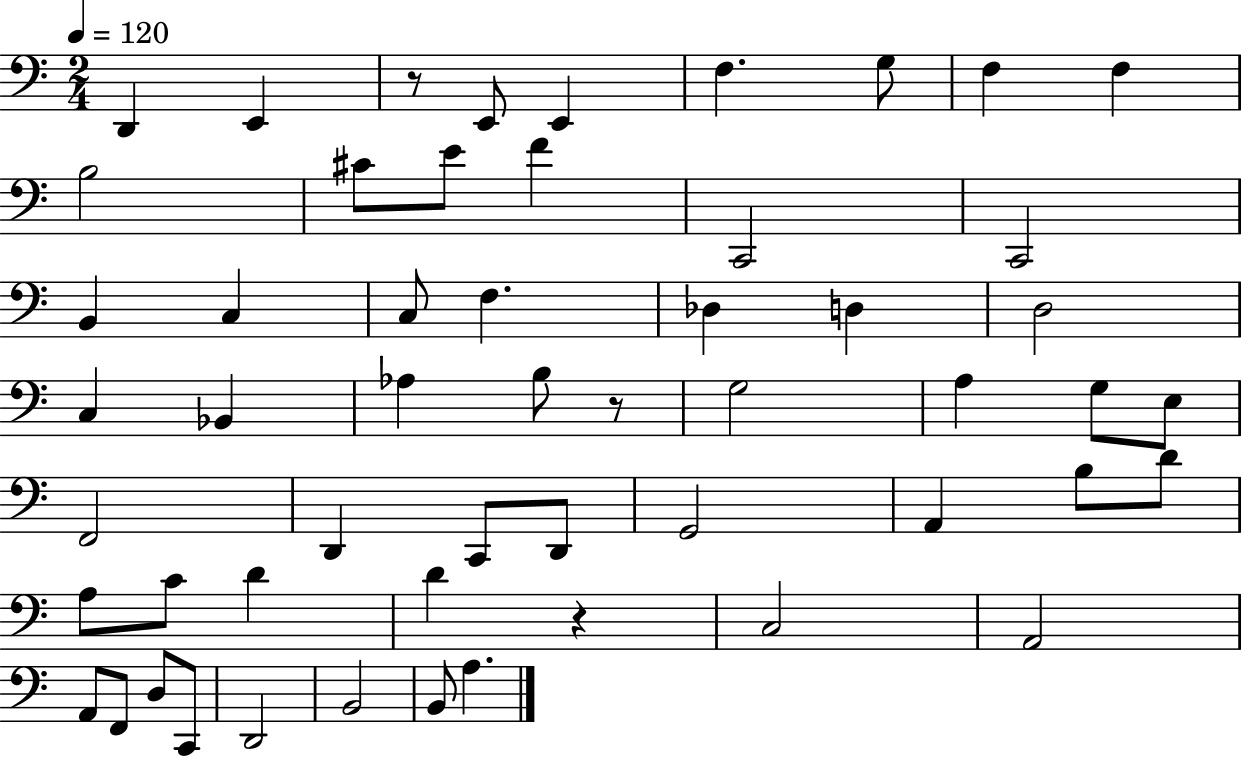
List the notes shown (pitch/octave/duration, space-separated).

D2/q E2/q R/e E2/e E2/q F3/q. G3/e F3/q F3/q B3/h C#4/e E4/e F4/q C2/h C2/h B2/q C3/q C3/e F3/q. Db3/q D3/q D3/h C3/q Bb2/q Ab3/q B3/e R/e G3/h A3/q G3/e E3/e F2/h D2/q C2/e D2/e G2/h A2/q B3/e D4/e A3/e C4/e D4/q D4/q R/q C3/h A2/h A2/e F2/e D3/e C2/e D2/h B2/h B2/e A3/q.